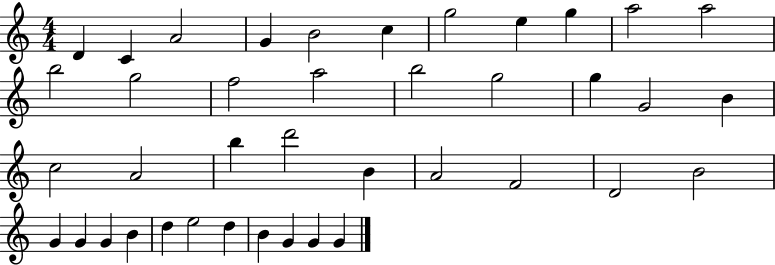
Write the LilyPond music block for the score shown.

{
  \clef treble
  \numericTimeSignature
  \time 4/4
  \key c \major
  d'4 c'4 a'2 | g'4 b'2 c''4 | g''2 e''4 g''4 | a''2 a''2 | \break b''2 g''2 | f''2 a''2 | b''2 g''2 | g''4 g'2 b'4 | \break c''2 a'2 | b''4 d'''2 b'4 | a'2 f'2 | d'2 b'2 | \break g'4 g'4 g'4 b'4 | d''4 e''2 d''4 | b'4 g'4 g'4 g'4 | \bar "|."
}